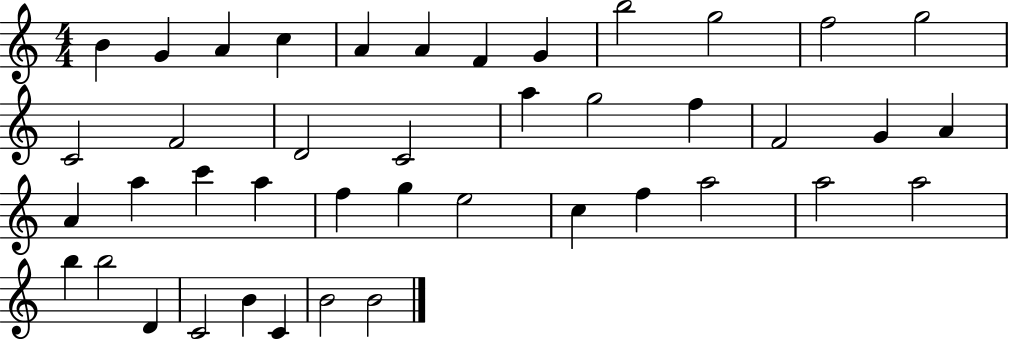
B4/q G4/q A4/q C5/q A4/q A4/q F4/q G4/q B5/h G5/h F5/h G5/h C4/h F4/h D4/h C4/h A5/q G5/h F5/q F4/h G4/q A4/q A4/q A5/q C6/q A5/q F5/q G5/q E5/h C5/q F5/q A5/h A5/h A5/h B5/q B5/h D4/q C4/h B4/q C4/q B4/h B4/h